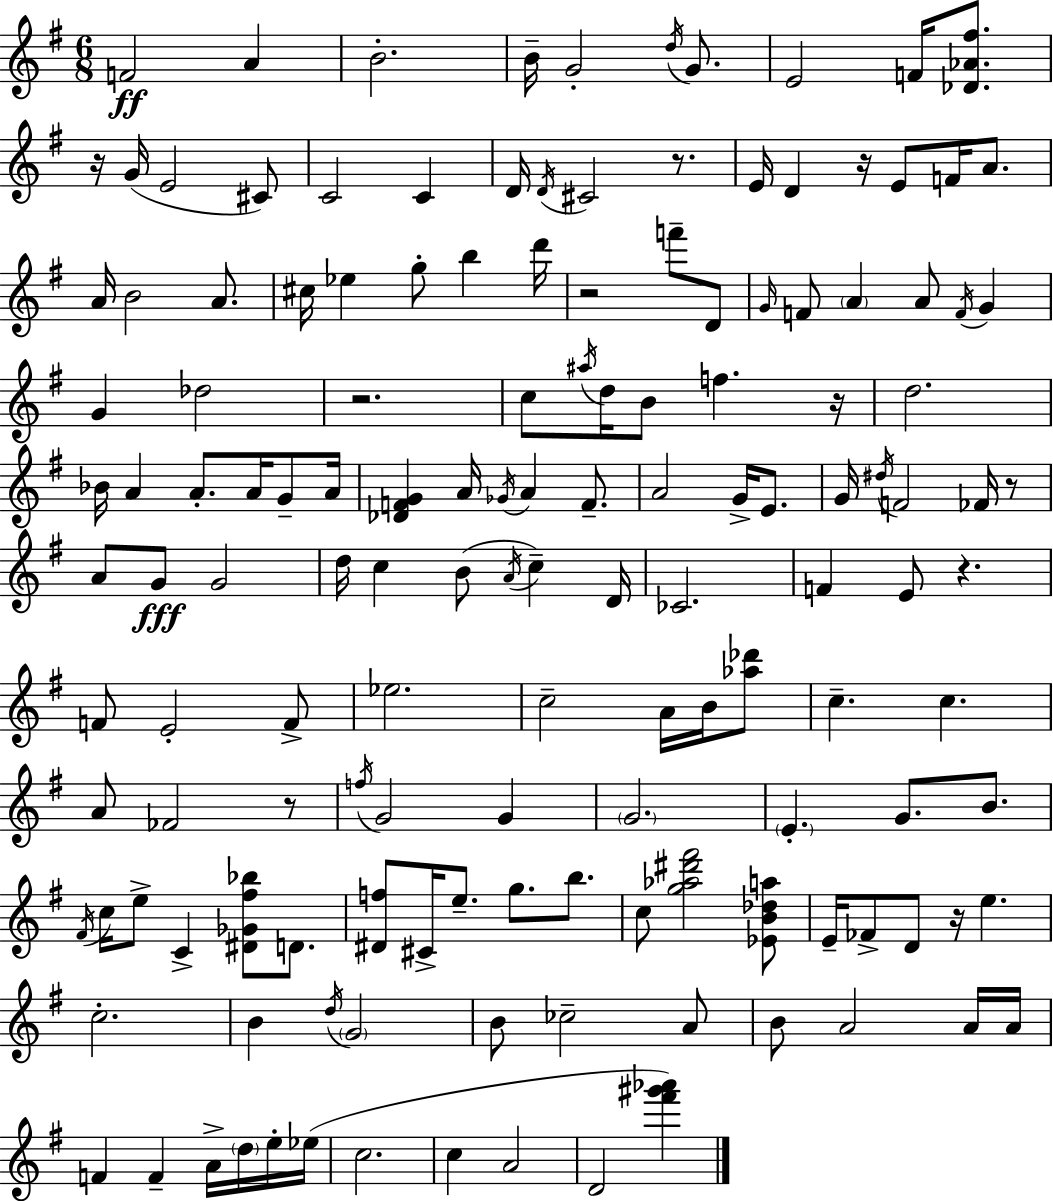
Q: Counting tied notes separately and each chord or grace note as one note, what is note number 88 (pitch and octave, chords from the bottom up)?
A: A4